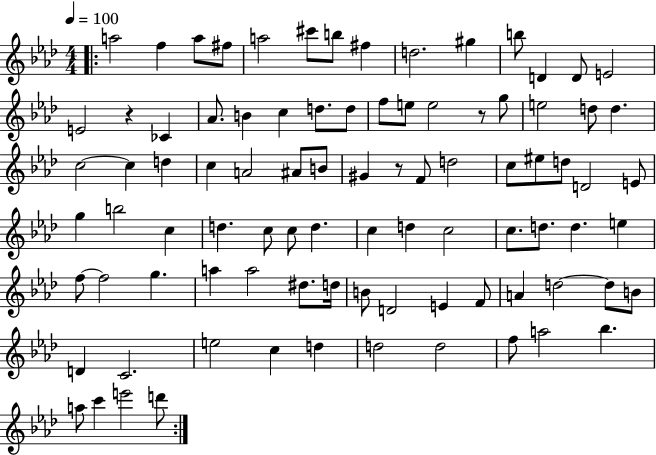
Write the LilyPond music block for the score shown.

{
  \clef treble
  \numericTimeSignature
  \time 4/4
  \key aes \major
  \tempo 4 = 100
  \repeat volta 2 { \bar ".|:" a''2 f''4 a''8 fis''8 | a''2 cis'''8 b''8 fis''4 | d''2. gis''4 | b''8 d'4 d'8 e'2 | \break e'2 r4 ces'4 | aes'8. b'4 c''4 d''8. d''8 | f''8 e''8 e''2 r8 g''8 | e''2 d''8 d''4. | \break c''2~ c''4 d''4 | c''4 a'2 ais'8 b'8 | gis'4 r8 f'8 d''2 | c''8 eis''8 d''8 d'2 e'8 | \break g''4 b''2 c''4 | d''4. c''8 c''8 d''4. | c''4 d''4 c''2 | c''8. d''8. d''4. e''4 | \break f''8~ f''2 g''4. | a''4 a''2 dis''8. d''16 | b'8 d'2 e'4 f'8 | a'4 d''2~ d''8 b'8 | \break d'4 c'2. | e''2 c''4 d''4 | d''2 d''2 | f''8 a''2 bes''4. | \break a''8 c'''4 e'''2 d'''8 | }
}